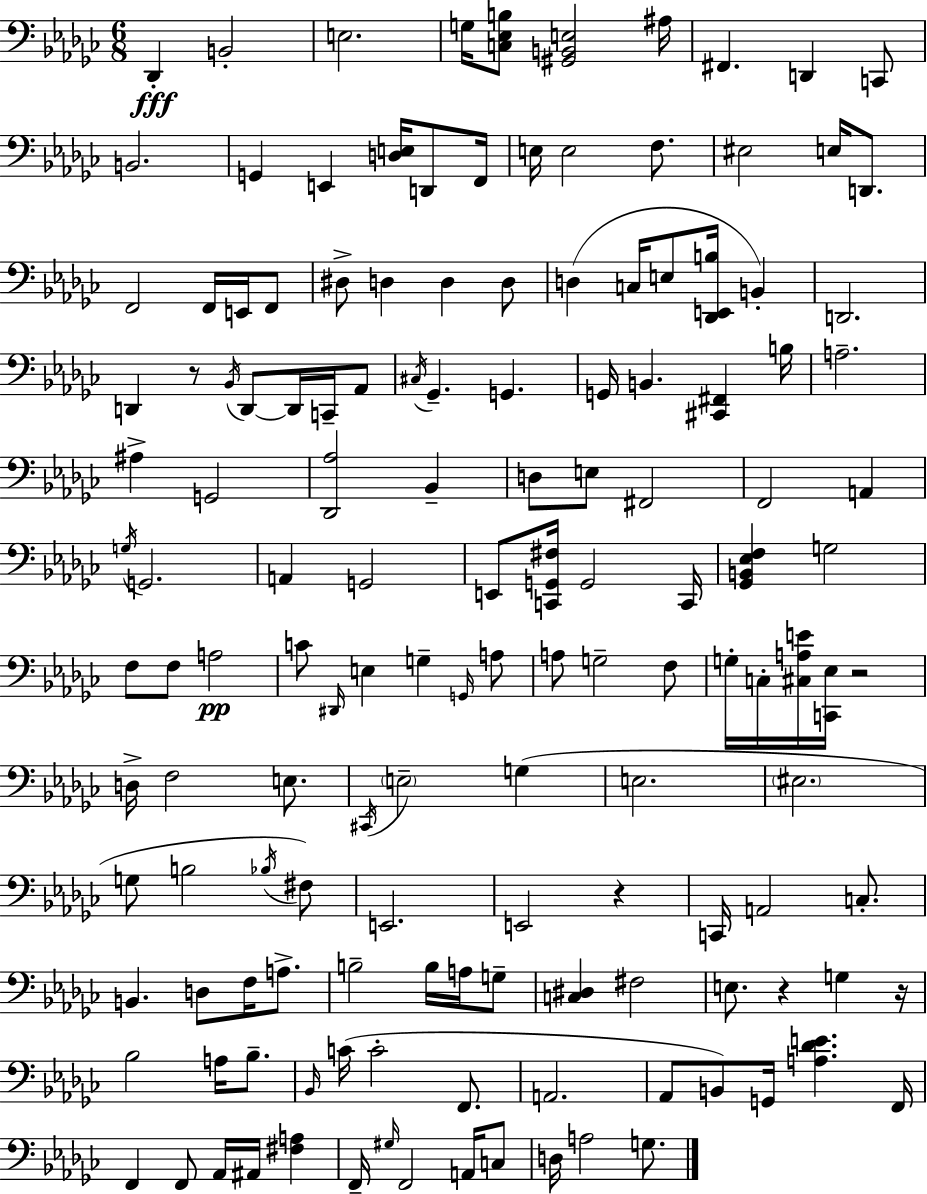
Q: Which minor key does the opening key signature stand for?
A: Eb minor